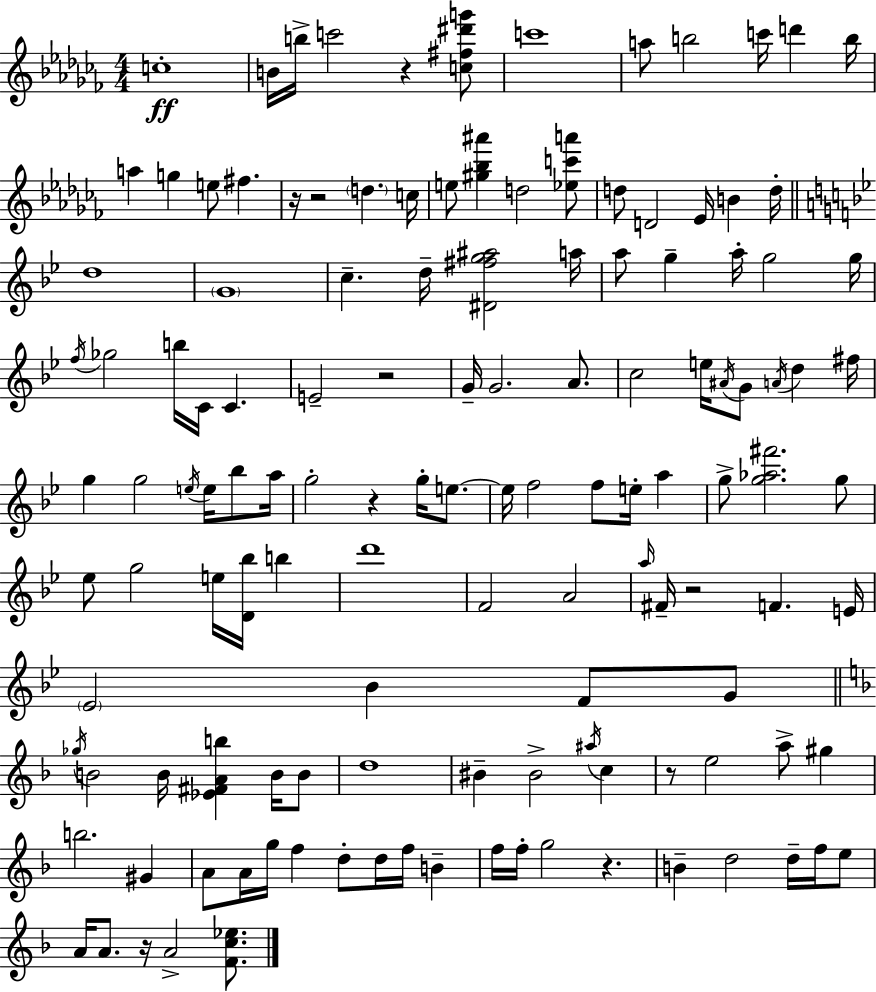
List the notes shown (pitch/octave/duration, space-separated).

C5/w B4/s B5/s C6/h R/q [C5,F#5,D#6,G6]/e C6/w A5/e B5/h C6/s D6/q B5/s A5/q G5/q E5/e F#5/q. R/s R/h D5/q. C5/s E5/e [G#5,Bb5,A#6]/q D5/h [Eb5,C6,A6]/e D5/e D4/h Eb4/s B4/q D5/s D5/w G4/w C5/q. D5/s [D#4,F#5,G5,A#5]/h A5/s A5/e G5/q A5/s G5/h G5/s {F5/s} Gb5/h B5/s C4/s C4/q. E4/h R/h G4/s G4/h. A4/e. C5/h E5/s {A#4/s} G4/e {A4/s} D5/q F#5/s G5/q G5/h {E5/s} E5/s Bb5/e A5/s G5/h R/q G5/s E5/e. E5/s F5/h F5/e E5/s A5/q G5/e [G5,Ab5,F#6]/h. G5/e Eb5/e G5/h E5/s [D4,Bb5]/s B5/q D6/w F4/h A4/h {A5/s} F#4/s R/h F4/q. E4/s Eb4/h Bb4/q F4/e G4/e {Gb5/s} B4/h B4/s [Eb4,F#4,A4,B5]/q B4/s B4/e D5/w B#4/q B#4/h {A#5/s} C5/q R/e E5/h A5/e G#5/q B5/h. G#4/q A4/e A4/s G5/s F5/q D5/e D5/s F5/s B4/q F5/s F5/s G5/h R/q. B4/q D5/h D5/s F5/s E5/e A4/s A4/e. R/s A4/h [F4,C5,Eb5]/e.